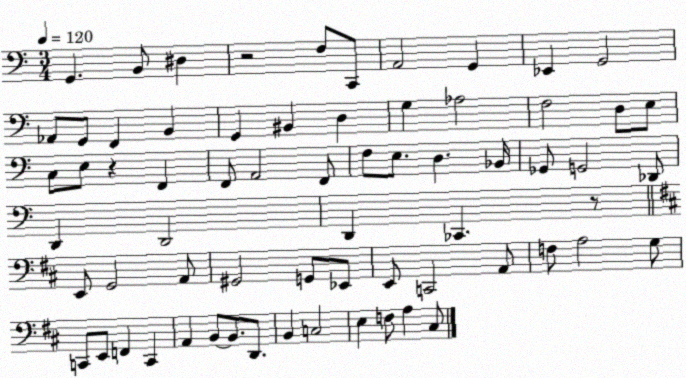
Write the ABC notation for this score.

X:1
T:
M:3/4
L:1/8
Q:1/4=120
K:C clef=bass
G,,3 B,, ^D,2 | z4 F, C,, | A,,4 G,,2 | _E,,2 G,,4 |
_A,, G,, F,,2 B,,2 | G,,2 ^B,,2 D,2 | G,2 _A,4 | F,4 D, E, |
C, E, z2 F,,2 | F,, A,,4 F,, | F, E,3/2 D,3 _B,,/2 | _G,, =G,,4 _D,, |
D,,2 D,,4 | D,,2 _C,,3 z ||
K:D clef=bass
E,, G,,4 A,, | ^G,,4 =G,, _E,, | E,, =C,,4 A,, | =F, A,4 G, |
=C,, E,, =F,,2 =C,,2 | A,,2 B,,- B,,3/2 D,,3/2 | B,,2 =C,4 | E,2 =F, A,2 C, |]